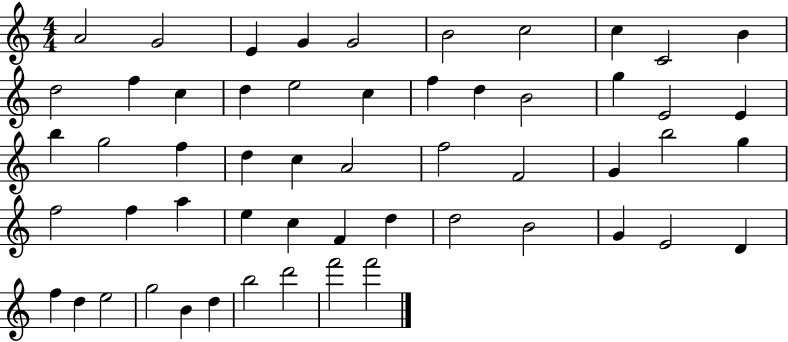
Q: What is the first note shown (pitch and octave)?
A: A4